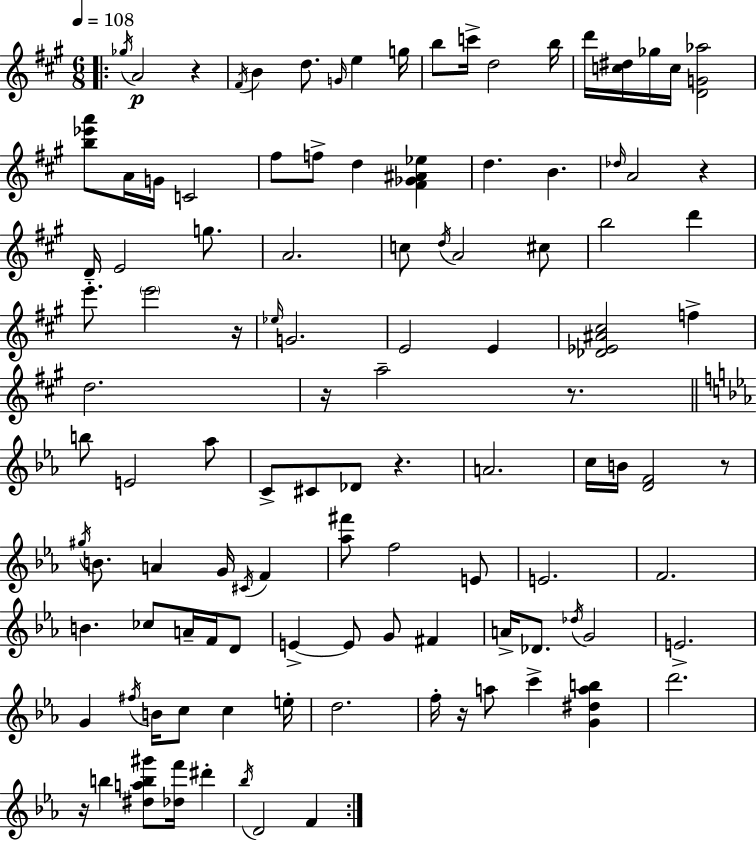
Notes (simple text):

{Gb5/s} A4/h R/q {F#4/s} B4/q D5/e. {G4/s} E5/q G5/s B5/e C6/s D5/h B5/s D6/s [C5,D#5]/s Gb5/s C5/s [D4,G4,Ab5]/h [B5,Eb6,A6]/e A4/s G4/s C4/h F#5/e F5/e D5/q [F#4,Gb4,A#4,Eb5]/q D5/q. B4/q. {Db5/s} A4/h R/q D4/s E4/h G5/e. A4/h. C5/e {D5/s} A4/h C#5/e B5/h D6/q E6/e. E6/h R/s {Eb5/s} G4/h. E4/h E4/q [Db4,Eb4,A#4,C#5]/h F5/q D5/h. R/s A5/h R/e. B5/e E4/h Ab5/e C4/e C#4/e Db4/e R/q. A4/h. C5/s B4/s [D4,F4]/h R/e {G#5/s} B4/e. A4/q G4/s {C#4/s} F4/q [Ab5,F#6]/e F5/h E4/e E4/h. F4/h. B4/q. Cb5/e A4/s F4/s D4/e E4/q E4/e G4/e F#4/q A4/s Db4/e. {Db5/s} G4/h E4/h. G4/q {F#5/s} B4/s C5/e C5/q E5/s D5/h. F5/s R/s A5/e C6/q [G4,D#5,A5,B5]/q D6/h. R/s B5/q [D#5,A5,B5,G#6]/e [Db5,F6]/s D#6/q {Bb5/s} D4/h F4/q